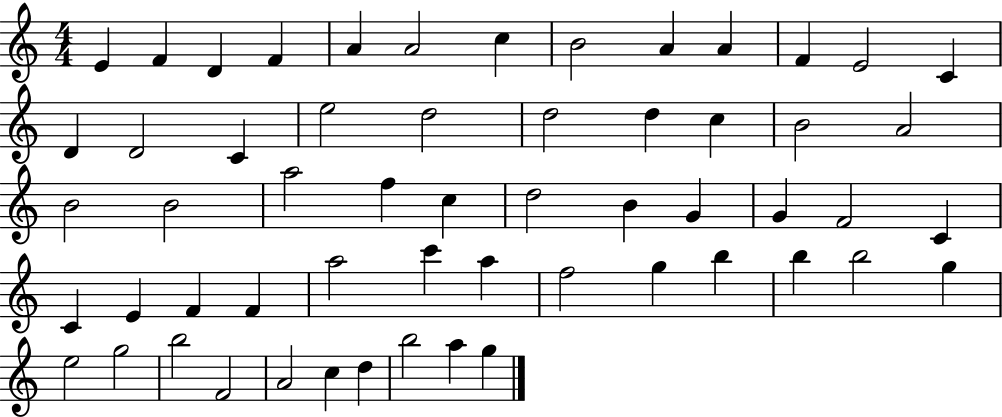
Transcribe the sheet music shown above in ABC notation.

X:1
T:
M:4/4
L:1/8
K:C
E2 F2 D2 F2 | A2 A4 c2 | B4 A2 A2 | F2 E4 C2 |
D2 D4 C2 | e4 d4 | d4 d2 c2 | B4 A4 |
B4 B4 | a4 f2 c2 | d4 B2 G2 | G2 F4 C2 |
C2 E2 F2 F2 | a4 c'2 a2 | f4 g2 b2 | b2 b4 g2 |
e4 g4 | b4 F4 | A4 c2 d2 | b4 a2 g2 |]